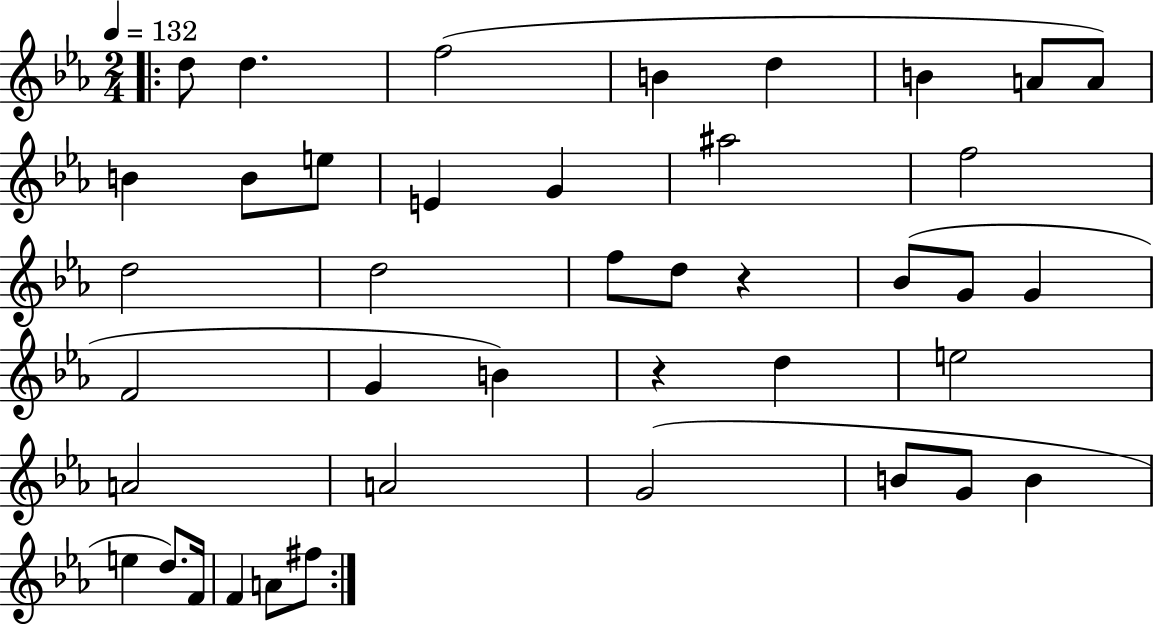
D5/e D5/q. F5/h B4/q D5/q B4/q A4/e A4/e B4/q B4/e E5/e E4/q G4/q A#5/h F5/h D5/h D5/h F5/e D5/e R/q Bb4/e G4/e G4/q F4/h G4/q B4/q R/q D5/q E5/h A4/h A4/h G4/h B4/e G4/e B4/q E5/q D5/e. F4/s F4/q A4/e F#5/e